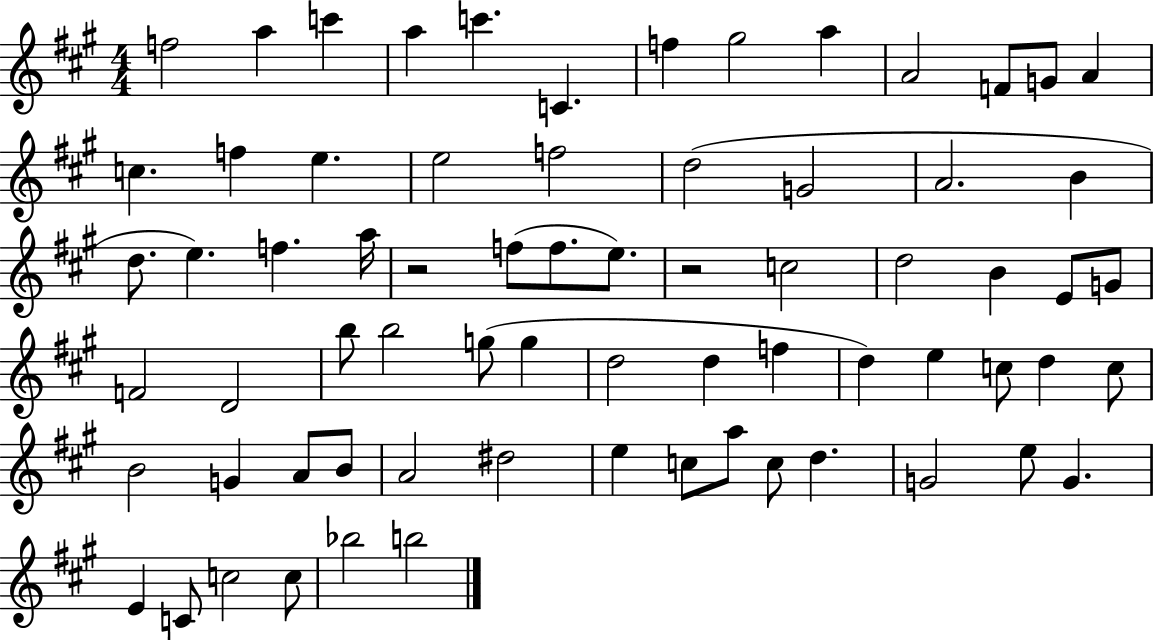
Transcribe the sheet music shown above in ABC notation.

X:1
T:
M:4/4
L:1/8
K:A
=f4 a2 =c'2 | a2 =c'3 =C3 | =f2 g4 a2 | A4 =F =G A2 |
=c3 =f2 e3 | e4 =f4 | (d4 =G4 | A6 B2 |
d3/2 e3) =f3 a/2 | z4 (=f =f3/2 e3/2) | z4 =c4 | d4 B2 E =G |
=F4 D4 | b b4 (=g =g2 | d4 d2 =f2 | d2) e2 =c d2 =c |
B4 =G2 A B | A4 ^d4 | e2 =c a =c d3 | =G4 e =G3 |
E2 =C =c4 =c | _b4 =b4 |]